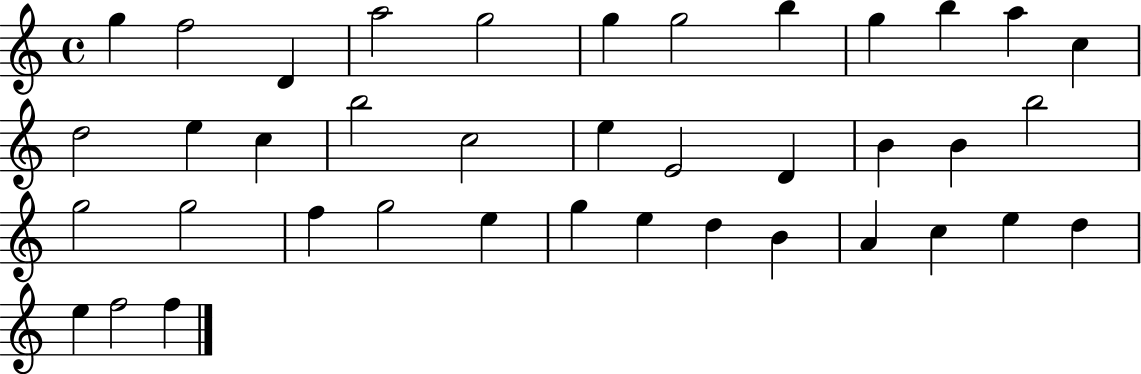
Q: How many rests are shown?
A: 0